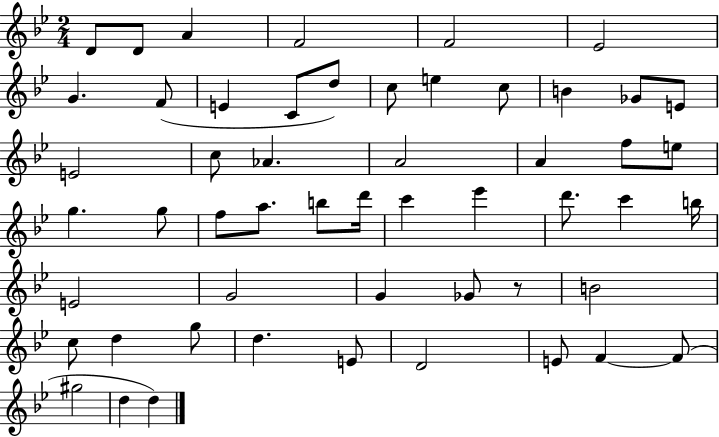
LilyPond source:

{
  \clef treble
  \numericTimeSignature
  \time 2/4
  \key bes \major
  d'8 d'8 a'4 | f'2 | f'2 | ees'2 | \break g'4. f'8( | e'4 c'8 d''8) | c''8 e''4 c''8 | b'4 ges'8 e'8 | \break e'2 | c''8 aes'4. | a'2 | a'4 f''8 e''8 | \break g''4. g''8 | f''8 a''8. b''8 d'''16 | c'''4 ees'''4 | d'''8. c'''4 b''16 | \break e'2 | g'2 | g'4 ges'8 r8 | b'2 | \break c''8 d''4 g''8 | d''4. e'8 | d'2 | e'8 f'4~ f'8( | \break gis''2 | d''4 d''4) | \bar "|."
}